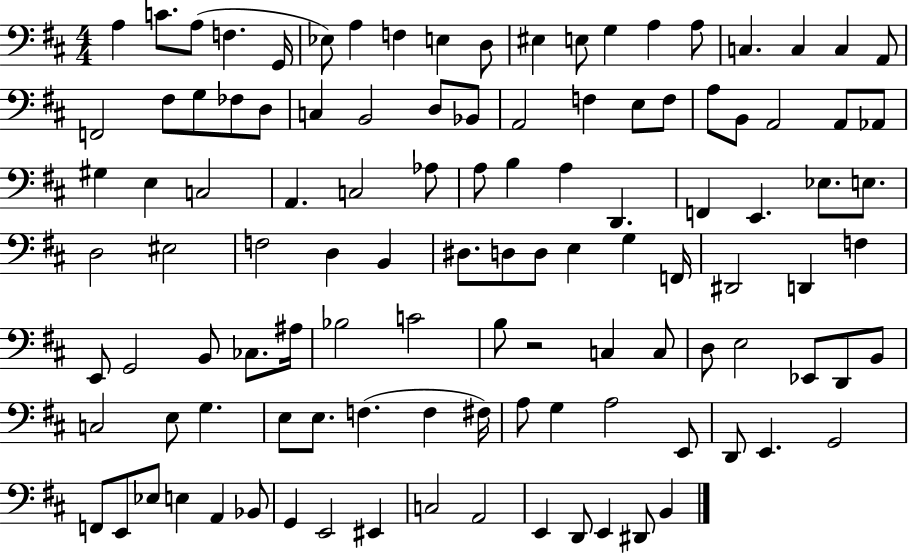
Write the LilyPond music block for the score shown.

{
  \clef bass
  \numericTimeSignature
  \time 4/4
  \key d \major
  a4 c'8. a8( f4. g,16 | ees8) a4 f4 e4 d8 | eis4 e8 g4 a4 a8 | c4. c4 c4 a,8 | \break f,2 fis8 g8 fes8 d8 | c4 b,2 d8 bes,8 | a,2 f4 e8 f8 | a8 b,8 a,2 a,8 aes,8 | \break gis4 e4 c2 | a,4. c2 aes8 | a8 b4 a4 d,4. | f,4 e,4. ees8. e8. | \break d2 eis2 | f2 d4 b,4 | dis8. d8 d8 e4 g4 f,16 | dis,2 d,4 f4 | \break e,8 g,2 b,8 ces8. ais16 | bes2 c'2 | b8 r2 c4 c8 | d8 e2 ees,8 d,8 b,8 | \break c2 e8 g4. | e8 e8. f4.( f4 fis16) | a8 g4 a2 e,8 | d,8 e,4. g,2 | \break f,8 e,8 ees8 e4 a,4 bes,8 | g,4 e,2 eis,4 | c2 a,2 | e,4 d,8 e,4 dis,8 b,4 | \break \bar "|."
}